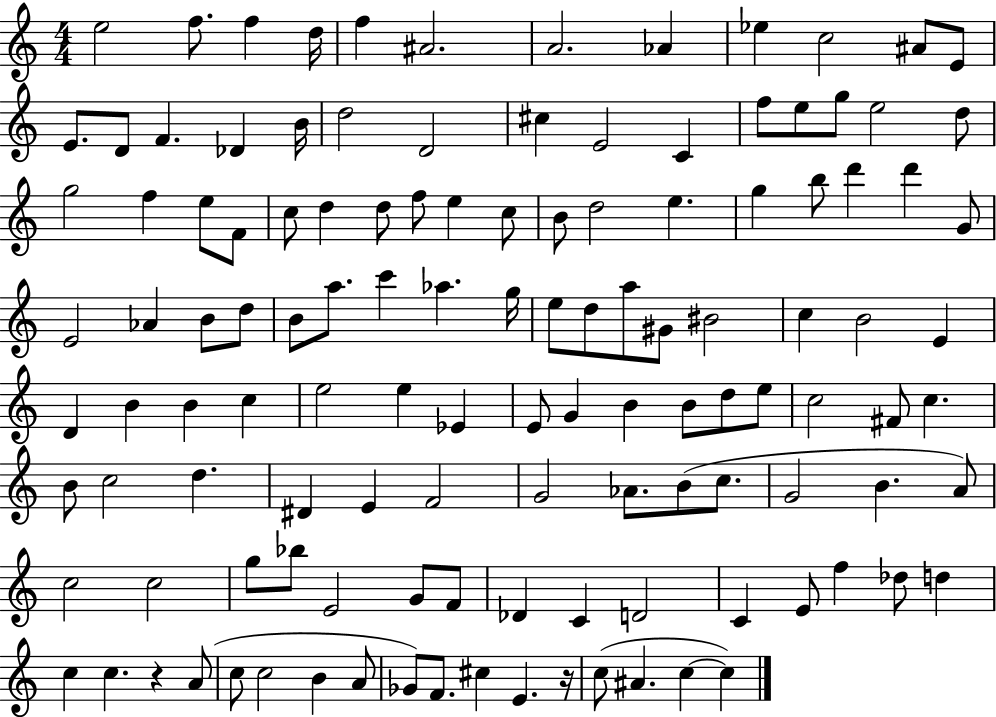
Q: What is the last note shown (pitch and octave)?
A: C5